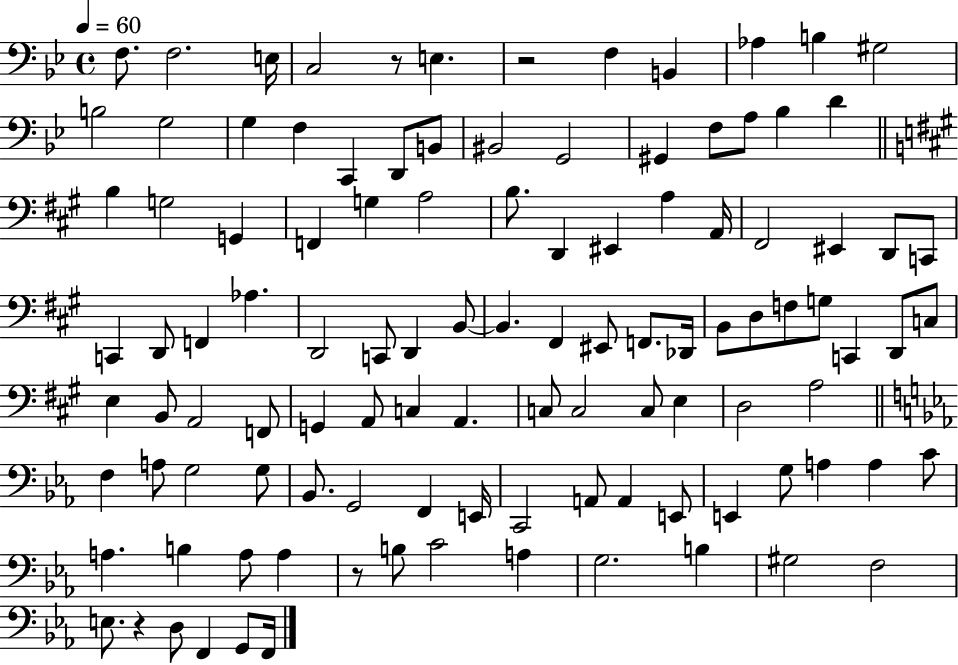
{
  \clef bass
  \time 4/4
  \defaultTimeSignature
  \key bes \major
  \tempo 4 = 60
  f8. f2. e16 | c2 r8 e4. | r2 f4 b,4 | aes4 b4 gis2 | \break b2 g2 | g4 f4 c,4 d,8 b,8 | bis,2 g,2 | gis,4 f8 a8 bes4 d'4 | \break \bar "||" \break \key a \major b4 g2 g,4 | f,4 g4 a2 | b8. d,4 eis,4 a4 a,16 | fis,2 eis,4 d,8 c,8 | \break c,4 d,8 f,4 aes4. | d,2 c,8 d,4 b,8~ | b,4. fis,4 eis,8 f,8. des,16 | b,8 d8 f8 g8 c,4 d,8 c8 | \break e4 b,8 a,2 f,8 | g,4 a,8 c4 a,4. | c8 c2 c8 e4 | d2 a2 | \break \bar "||" \break \key c \minor f4 a8 g2 g8 | bes,8. g,2 f,4 e,16 | c,2 a,8 a,4 e,8 | e,4 g8 a4 a4 c'8 | \break a4. b4 a8 a4 | r8 b8 c'2 a4 | g2. b4 | gis2 f2 | \break e8. r4 d8 f,4 g,8 f,16 | \bar "|."
}